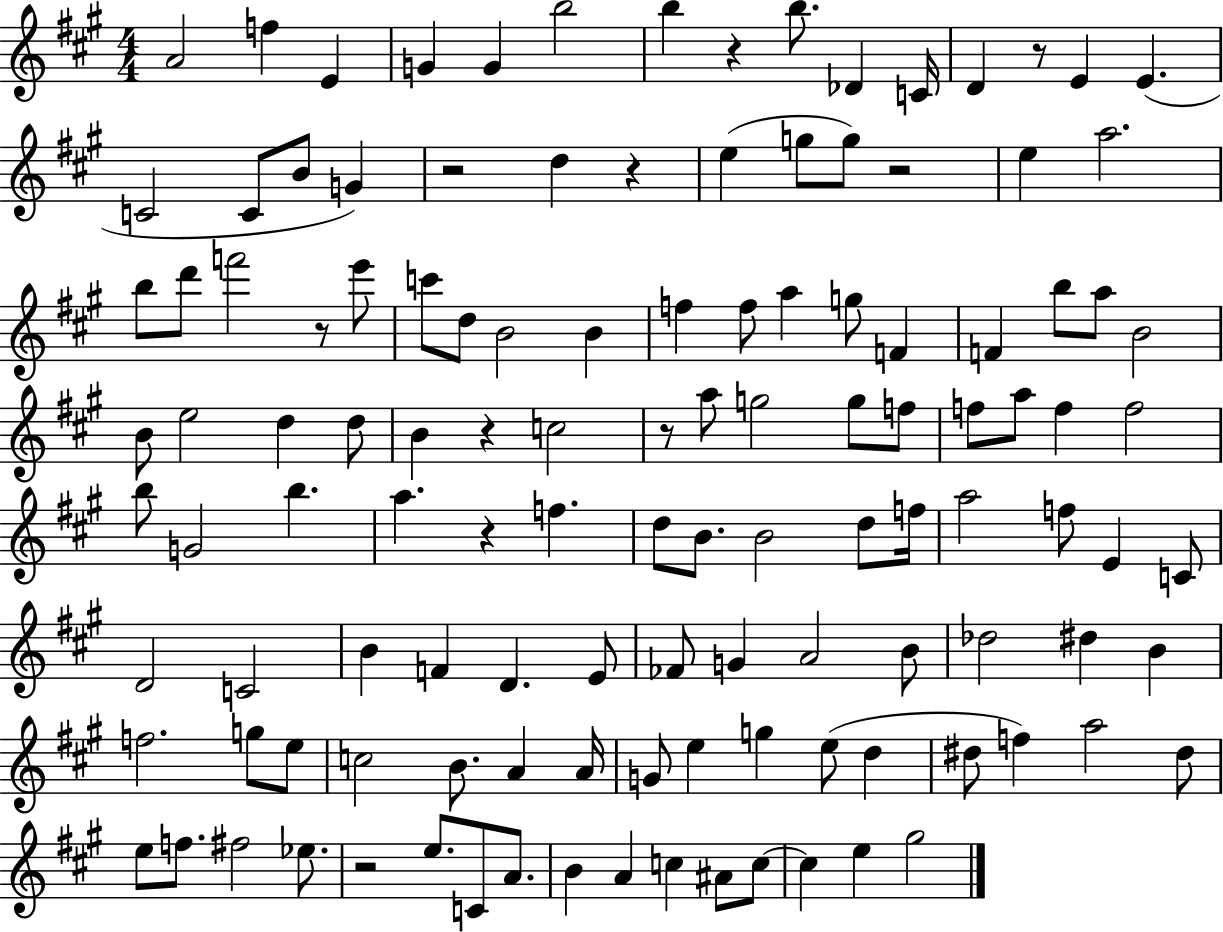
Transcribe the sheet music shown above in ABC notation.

X:1
T:
M:4/4
L:1/8
K:A
A4 =f2 E2 | =G2 =G2 b4 | b2 z2 b3/2 _D2 =C/2 | D2 z E2 (E3 |
=C4 =C B =G2) | z4 d2 z2 | (e2 =g =g) z4 | e2 a6 |
b d' =f'4 z e' | =c' d B4 B2 | =f2 =f a2 =g =F2 | =F2 b a B4 |
B e4 d2 d | B2 z2 =c4 | z a =g4 =g =f | =f a =f2 =f4 |
b =G4 b3 | a3 z2 =f3 | d B3/2 B4 d =f/2 | a4 =f E2 =C |
D4 =C4 | B2 =F2 D3 E | _F =G2 A4 B | _d4 ^d2 B2 |
=f6 =g e | =c4 B3/2 A2 A/2 | =G e2 =g2 (e d2 | ^d =f2) a4 ^d |
e =f3/2 ^f4 _e3/2 | z4 e3/2 =C A3/2 | B2 A2 =c2 ^A =c- | =c2 e2 g4 |]